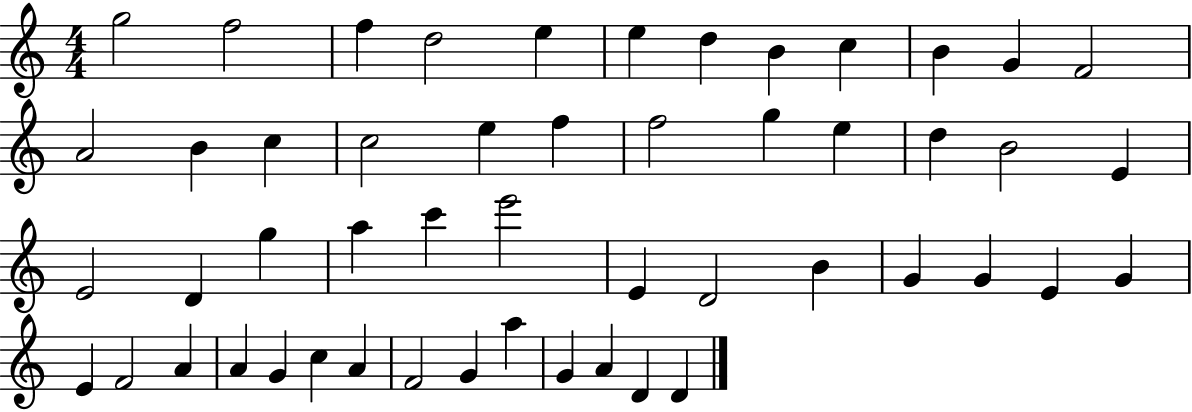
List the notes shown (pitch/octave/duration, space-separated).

G5/h F5/h F5/q D5/h E5/q E5/q D5/q B4/q C5/q B4/q G4/q F4/h A4/h B4/q C5/q C5/h E5/q F5/q F5/h G5/q E5/q D5/q B4/h E4/q E4/h D4/q G5/q A5/q C6/q E6/h E4/q D4/h B4/q G4/q G4/q E4/q G4/q E4/q F4/h A4/q A4/q G4/q C5/q A4/q F4/h G4/q A5/q G4/q A4/q D4/q D4/q